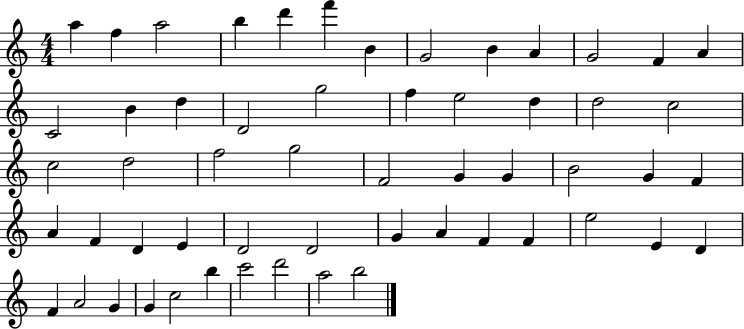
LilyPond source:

{
  \clef treble
  \numericTimeSignature
  \time 4/4
  \key c \major
  a''4 f''4 a''2 | b''4 d'''4 f'''4 b'4 | g'2 b'4 a'4 | g'2 f'4 a'4 | \break c'2 b'4 d''4 | d'2 g''2 | f''4 e''2 d''4 | d''2 c''2 | \break c''2 d''2 | f''2 g''2 | f'2 g'4 g'4 | b'2 g'4 f'4 | \break a'4 f'4 d'4 e'4 | d'2 d'2 | g'4 a'4 f'4 f'4 | e''2 e'4 d'4 | \break f'4 a'2 g'4 | g'4 c''2 b''4 | c'''2 d'''2 | a''2 b''2 | \break \bar "|."
}